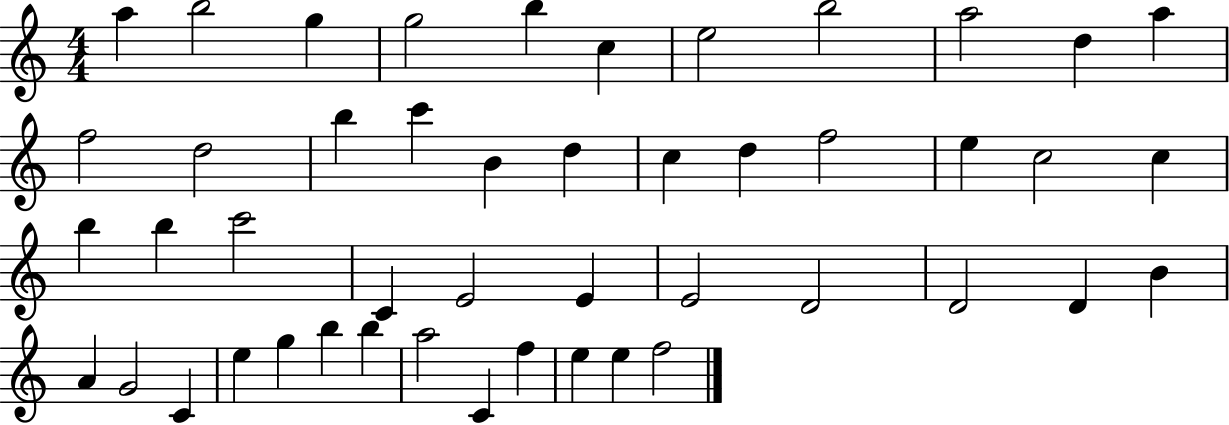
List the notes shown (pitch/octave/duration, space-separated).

A5/q B5/h G5/q G5/h B5/q C5/q E5/h B5/h A5/h D5/q A5/q F5/h D5/h B5/q C6/q B4/q D5/q C5/q D5/q F5/h E5/q C5/h C5/q B5/q B5/q C6/h C4/q E4/h E4/q E4/h D4/h D4/h D4/q B4/q A4/q G4/h C4/q E5/q G5/q B5/q B5/q A5/h C4/q F5/q E5/q E5/q F5/h